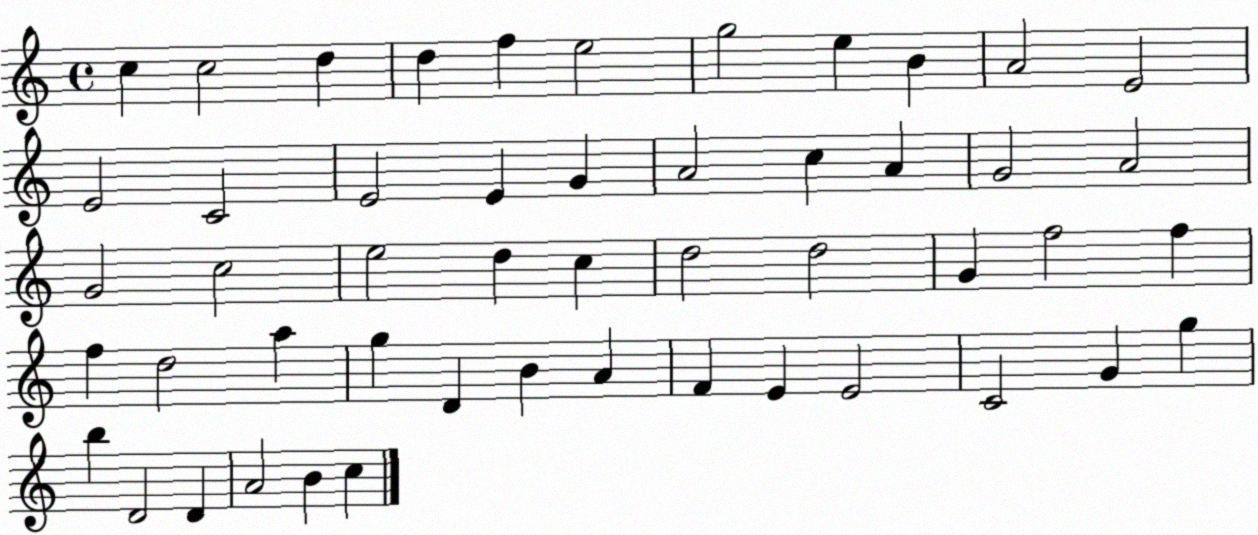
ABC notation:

X:1
T:
M:C
L:1/8
K:C
c2 c4 d2 | d2 f2 e4 | g4 e2 B2 | A4 E4 |
E4 C4 | E4 E2 G2 | A4 c2 A2 | G4 A4 |
G4 c4 | e4 d2 c2 | d4 d4 | G2 f4 f2 |
f2 d4 a2 | g2 D2 B2 A2 | F2 E2 E4 | C4 G2 g2 |
b2 D4 D2 | A4 B2 c2 |]